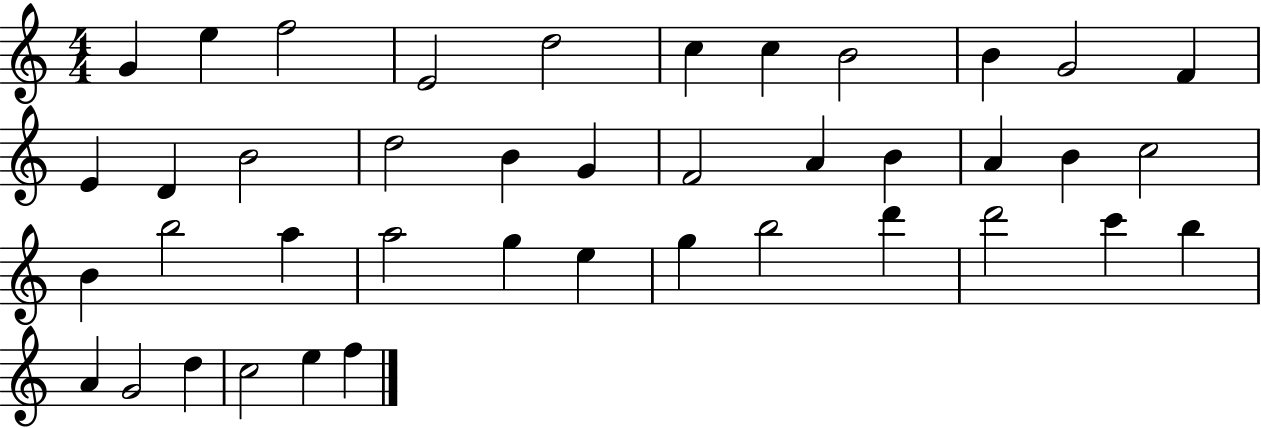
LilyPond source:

{
  \clef treble
  \numericTimeSignature
  \time 4/4
  \key c \major
  g'4 e''4 f''2 | e'2 d''2 | c''4 c''4 b'2 | b'4 g'2 f'4 | \break e'4 d'4 b'2 | d''2 b'4 g'4 | f'2 a'4 b'4 | a'4 b'4 c''2 | \break b'4 b''2 a''4 | a''2 g''4 e''4 | g''4 b''2 d'''4 | d'''2 c'''4 b''4 | \break a'4 g'2 d''4 | c''2 e''4 f''4 | \bar "|."
}